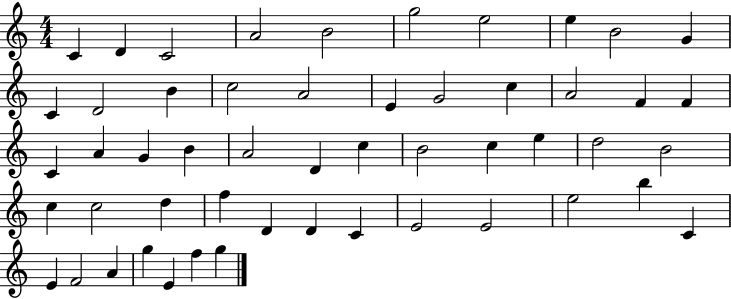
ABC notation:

X:1
T:
M:4/4
L:1/8
K:C
C2 D2 C4 | A4 B4 | g4 e4 | e2 B4 G2 |
C2 D4 B2 | c4 A4 | E2 G4 c2 | A4 F2 F2 |
C2 A2 G2 B2 | A4 D2 c2 | B4 c2 e2 | d4 B4 |
c2 c4 d2 | f2 D2 D2 C2 | E4 E4 | e4 b2 C2 |
E2 F4 A2 | g2 E2 f2 g2 |]